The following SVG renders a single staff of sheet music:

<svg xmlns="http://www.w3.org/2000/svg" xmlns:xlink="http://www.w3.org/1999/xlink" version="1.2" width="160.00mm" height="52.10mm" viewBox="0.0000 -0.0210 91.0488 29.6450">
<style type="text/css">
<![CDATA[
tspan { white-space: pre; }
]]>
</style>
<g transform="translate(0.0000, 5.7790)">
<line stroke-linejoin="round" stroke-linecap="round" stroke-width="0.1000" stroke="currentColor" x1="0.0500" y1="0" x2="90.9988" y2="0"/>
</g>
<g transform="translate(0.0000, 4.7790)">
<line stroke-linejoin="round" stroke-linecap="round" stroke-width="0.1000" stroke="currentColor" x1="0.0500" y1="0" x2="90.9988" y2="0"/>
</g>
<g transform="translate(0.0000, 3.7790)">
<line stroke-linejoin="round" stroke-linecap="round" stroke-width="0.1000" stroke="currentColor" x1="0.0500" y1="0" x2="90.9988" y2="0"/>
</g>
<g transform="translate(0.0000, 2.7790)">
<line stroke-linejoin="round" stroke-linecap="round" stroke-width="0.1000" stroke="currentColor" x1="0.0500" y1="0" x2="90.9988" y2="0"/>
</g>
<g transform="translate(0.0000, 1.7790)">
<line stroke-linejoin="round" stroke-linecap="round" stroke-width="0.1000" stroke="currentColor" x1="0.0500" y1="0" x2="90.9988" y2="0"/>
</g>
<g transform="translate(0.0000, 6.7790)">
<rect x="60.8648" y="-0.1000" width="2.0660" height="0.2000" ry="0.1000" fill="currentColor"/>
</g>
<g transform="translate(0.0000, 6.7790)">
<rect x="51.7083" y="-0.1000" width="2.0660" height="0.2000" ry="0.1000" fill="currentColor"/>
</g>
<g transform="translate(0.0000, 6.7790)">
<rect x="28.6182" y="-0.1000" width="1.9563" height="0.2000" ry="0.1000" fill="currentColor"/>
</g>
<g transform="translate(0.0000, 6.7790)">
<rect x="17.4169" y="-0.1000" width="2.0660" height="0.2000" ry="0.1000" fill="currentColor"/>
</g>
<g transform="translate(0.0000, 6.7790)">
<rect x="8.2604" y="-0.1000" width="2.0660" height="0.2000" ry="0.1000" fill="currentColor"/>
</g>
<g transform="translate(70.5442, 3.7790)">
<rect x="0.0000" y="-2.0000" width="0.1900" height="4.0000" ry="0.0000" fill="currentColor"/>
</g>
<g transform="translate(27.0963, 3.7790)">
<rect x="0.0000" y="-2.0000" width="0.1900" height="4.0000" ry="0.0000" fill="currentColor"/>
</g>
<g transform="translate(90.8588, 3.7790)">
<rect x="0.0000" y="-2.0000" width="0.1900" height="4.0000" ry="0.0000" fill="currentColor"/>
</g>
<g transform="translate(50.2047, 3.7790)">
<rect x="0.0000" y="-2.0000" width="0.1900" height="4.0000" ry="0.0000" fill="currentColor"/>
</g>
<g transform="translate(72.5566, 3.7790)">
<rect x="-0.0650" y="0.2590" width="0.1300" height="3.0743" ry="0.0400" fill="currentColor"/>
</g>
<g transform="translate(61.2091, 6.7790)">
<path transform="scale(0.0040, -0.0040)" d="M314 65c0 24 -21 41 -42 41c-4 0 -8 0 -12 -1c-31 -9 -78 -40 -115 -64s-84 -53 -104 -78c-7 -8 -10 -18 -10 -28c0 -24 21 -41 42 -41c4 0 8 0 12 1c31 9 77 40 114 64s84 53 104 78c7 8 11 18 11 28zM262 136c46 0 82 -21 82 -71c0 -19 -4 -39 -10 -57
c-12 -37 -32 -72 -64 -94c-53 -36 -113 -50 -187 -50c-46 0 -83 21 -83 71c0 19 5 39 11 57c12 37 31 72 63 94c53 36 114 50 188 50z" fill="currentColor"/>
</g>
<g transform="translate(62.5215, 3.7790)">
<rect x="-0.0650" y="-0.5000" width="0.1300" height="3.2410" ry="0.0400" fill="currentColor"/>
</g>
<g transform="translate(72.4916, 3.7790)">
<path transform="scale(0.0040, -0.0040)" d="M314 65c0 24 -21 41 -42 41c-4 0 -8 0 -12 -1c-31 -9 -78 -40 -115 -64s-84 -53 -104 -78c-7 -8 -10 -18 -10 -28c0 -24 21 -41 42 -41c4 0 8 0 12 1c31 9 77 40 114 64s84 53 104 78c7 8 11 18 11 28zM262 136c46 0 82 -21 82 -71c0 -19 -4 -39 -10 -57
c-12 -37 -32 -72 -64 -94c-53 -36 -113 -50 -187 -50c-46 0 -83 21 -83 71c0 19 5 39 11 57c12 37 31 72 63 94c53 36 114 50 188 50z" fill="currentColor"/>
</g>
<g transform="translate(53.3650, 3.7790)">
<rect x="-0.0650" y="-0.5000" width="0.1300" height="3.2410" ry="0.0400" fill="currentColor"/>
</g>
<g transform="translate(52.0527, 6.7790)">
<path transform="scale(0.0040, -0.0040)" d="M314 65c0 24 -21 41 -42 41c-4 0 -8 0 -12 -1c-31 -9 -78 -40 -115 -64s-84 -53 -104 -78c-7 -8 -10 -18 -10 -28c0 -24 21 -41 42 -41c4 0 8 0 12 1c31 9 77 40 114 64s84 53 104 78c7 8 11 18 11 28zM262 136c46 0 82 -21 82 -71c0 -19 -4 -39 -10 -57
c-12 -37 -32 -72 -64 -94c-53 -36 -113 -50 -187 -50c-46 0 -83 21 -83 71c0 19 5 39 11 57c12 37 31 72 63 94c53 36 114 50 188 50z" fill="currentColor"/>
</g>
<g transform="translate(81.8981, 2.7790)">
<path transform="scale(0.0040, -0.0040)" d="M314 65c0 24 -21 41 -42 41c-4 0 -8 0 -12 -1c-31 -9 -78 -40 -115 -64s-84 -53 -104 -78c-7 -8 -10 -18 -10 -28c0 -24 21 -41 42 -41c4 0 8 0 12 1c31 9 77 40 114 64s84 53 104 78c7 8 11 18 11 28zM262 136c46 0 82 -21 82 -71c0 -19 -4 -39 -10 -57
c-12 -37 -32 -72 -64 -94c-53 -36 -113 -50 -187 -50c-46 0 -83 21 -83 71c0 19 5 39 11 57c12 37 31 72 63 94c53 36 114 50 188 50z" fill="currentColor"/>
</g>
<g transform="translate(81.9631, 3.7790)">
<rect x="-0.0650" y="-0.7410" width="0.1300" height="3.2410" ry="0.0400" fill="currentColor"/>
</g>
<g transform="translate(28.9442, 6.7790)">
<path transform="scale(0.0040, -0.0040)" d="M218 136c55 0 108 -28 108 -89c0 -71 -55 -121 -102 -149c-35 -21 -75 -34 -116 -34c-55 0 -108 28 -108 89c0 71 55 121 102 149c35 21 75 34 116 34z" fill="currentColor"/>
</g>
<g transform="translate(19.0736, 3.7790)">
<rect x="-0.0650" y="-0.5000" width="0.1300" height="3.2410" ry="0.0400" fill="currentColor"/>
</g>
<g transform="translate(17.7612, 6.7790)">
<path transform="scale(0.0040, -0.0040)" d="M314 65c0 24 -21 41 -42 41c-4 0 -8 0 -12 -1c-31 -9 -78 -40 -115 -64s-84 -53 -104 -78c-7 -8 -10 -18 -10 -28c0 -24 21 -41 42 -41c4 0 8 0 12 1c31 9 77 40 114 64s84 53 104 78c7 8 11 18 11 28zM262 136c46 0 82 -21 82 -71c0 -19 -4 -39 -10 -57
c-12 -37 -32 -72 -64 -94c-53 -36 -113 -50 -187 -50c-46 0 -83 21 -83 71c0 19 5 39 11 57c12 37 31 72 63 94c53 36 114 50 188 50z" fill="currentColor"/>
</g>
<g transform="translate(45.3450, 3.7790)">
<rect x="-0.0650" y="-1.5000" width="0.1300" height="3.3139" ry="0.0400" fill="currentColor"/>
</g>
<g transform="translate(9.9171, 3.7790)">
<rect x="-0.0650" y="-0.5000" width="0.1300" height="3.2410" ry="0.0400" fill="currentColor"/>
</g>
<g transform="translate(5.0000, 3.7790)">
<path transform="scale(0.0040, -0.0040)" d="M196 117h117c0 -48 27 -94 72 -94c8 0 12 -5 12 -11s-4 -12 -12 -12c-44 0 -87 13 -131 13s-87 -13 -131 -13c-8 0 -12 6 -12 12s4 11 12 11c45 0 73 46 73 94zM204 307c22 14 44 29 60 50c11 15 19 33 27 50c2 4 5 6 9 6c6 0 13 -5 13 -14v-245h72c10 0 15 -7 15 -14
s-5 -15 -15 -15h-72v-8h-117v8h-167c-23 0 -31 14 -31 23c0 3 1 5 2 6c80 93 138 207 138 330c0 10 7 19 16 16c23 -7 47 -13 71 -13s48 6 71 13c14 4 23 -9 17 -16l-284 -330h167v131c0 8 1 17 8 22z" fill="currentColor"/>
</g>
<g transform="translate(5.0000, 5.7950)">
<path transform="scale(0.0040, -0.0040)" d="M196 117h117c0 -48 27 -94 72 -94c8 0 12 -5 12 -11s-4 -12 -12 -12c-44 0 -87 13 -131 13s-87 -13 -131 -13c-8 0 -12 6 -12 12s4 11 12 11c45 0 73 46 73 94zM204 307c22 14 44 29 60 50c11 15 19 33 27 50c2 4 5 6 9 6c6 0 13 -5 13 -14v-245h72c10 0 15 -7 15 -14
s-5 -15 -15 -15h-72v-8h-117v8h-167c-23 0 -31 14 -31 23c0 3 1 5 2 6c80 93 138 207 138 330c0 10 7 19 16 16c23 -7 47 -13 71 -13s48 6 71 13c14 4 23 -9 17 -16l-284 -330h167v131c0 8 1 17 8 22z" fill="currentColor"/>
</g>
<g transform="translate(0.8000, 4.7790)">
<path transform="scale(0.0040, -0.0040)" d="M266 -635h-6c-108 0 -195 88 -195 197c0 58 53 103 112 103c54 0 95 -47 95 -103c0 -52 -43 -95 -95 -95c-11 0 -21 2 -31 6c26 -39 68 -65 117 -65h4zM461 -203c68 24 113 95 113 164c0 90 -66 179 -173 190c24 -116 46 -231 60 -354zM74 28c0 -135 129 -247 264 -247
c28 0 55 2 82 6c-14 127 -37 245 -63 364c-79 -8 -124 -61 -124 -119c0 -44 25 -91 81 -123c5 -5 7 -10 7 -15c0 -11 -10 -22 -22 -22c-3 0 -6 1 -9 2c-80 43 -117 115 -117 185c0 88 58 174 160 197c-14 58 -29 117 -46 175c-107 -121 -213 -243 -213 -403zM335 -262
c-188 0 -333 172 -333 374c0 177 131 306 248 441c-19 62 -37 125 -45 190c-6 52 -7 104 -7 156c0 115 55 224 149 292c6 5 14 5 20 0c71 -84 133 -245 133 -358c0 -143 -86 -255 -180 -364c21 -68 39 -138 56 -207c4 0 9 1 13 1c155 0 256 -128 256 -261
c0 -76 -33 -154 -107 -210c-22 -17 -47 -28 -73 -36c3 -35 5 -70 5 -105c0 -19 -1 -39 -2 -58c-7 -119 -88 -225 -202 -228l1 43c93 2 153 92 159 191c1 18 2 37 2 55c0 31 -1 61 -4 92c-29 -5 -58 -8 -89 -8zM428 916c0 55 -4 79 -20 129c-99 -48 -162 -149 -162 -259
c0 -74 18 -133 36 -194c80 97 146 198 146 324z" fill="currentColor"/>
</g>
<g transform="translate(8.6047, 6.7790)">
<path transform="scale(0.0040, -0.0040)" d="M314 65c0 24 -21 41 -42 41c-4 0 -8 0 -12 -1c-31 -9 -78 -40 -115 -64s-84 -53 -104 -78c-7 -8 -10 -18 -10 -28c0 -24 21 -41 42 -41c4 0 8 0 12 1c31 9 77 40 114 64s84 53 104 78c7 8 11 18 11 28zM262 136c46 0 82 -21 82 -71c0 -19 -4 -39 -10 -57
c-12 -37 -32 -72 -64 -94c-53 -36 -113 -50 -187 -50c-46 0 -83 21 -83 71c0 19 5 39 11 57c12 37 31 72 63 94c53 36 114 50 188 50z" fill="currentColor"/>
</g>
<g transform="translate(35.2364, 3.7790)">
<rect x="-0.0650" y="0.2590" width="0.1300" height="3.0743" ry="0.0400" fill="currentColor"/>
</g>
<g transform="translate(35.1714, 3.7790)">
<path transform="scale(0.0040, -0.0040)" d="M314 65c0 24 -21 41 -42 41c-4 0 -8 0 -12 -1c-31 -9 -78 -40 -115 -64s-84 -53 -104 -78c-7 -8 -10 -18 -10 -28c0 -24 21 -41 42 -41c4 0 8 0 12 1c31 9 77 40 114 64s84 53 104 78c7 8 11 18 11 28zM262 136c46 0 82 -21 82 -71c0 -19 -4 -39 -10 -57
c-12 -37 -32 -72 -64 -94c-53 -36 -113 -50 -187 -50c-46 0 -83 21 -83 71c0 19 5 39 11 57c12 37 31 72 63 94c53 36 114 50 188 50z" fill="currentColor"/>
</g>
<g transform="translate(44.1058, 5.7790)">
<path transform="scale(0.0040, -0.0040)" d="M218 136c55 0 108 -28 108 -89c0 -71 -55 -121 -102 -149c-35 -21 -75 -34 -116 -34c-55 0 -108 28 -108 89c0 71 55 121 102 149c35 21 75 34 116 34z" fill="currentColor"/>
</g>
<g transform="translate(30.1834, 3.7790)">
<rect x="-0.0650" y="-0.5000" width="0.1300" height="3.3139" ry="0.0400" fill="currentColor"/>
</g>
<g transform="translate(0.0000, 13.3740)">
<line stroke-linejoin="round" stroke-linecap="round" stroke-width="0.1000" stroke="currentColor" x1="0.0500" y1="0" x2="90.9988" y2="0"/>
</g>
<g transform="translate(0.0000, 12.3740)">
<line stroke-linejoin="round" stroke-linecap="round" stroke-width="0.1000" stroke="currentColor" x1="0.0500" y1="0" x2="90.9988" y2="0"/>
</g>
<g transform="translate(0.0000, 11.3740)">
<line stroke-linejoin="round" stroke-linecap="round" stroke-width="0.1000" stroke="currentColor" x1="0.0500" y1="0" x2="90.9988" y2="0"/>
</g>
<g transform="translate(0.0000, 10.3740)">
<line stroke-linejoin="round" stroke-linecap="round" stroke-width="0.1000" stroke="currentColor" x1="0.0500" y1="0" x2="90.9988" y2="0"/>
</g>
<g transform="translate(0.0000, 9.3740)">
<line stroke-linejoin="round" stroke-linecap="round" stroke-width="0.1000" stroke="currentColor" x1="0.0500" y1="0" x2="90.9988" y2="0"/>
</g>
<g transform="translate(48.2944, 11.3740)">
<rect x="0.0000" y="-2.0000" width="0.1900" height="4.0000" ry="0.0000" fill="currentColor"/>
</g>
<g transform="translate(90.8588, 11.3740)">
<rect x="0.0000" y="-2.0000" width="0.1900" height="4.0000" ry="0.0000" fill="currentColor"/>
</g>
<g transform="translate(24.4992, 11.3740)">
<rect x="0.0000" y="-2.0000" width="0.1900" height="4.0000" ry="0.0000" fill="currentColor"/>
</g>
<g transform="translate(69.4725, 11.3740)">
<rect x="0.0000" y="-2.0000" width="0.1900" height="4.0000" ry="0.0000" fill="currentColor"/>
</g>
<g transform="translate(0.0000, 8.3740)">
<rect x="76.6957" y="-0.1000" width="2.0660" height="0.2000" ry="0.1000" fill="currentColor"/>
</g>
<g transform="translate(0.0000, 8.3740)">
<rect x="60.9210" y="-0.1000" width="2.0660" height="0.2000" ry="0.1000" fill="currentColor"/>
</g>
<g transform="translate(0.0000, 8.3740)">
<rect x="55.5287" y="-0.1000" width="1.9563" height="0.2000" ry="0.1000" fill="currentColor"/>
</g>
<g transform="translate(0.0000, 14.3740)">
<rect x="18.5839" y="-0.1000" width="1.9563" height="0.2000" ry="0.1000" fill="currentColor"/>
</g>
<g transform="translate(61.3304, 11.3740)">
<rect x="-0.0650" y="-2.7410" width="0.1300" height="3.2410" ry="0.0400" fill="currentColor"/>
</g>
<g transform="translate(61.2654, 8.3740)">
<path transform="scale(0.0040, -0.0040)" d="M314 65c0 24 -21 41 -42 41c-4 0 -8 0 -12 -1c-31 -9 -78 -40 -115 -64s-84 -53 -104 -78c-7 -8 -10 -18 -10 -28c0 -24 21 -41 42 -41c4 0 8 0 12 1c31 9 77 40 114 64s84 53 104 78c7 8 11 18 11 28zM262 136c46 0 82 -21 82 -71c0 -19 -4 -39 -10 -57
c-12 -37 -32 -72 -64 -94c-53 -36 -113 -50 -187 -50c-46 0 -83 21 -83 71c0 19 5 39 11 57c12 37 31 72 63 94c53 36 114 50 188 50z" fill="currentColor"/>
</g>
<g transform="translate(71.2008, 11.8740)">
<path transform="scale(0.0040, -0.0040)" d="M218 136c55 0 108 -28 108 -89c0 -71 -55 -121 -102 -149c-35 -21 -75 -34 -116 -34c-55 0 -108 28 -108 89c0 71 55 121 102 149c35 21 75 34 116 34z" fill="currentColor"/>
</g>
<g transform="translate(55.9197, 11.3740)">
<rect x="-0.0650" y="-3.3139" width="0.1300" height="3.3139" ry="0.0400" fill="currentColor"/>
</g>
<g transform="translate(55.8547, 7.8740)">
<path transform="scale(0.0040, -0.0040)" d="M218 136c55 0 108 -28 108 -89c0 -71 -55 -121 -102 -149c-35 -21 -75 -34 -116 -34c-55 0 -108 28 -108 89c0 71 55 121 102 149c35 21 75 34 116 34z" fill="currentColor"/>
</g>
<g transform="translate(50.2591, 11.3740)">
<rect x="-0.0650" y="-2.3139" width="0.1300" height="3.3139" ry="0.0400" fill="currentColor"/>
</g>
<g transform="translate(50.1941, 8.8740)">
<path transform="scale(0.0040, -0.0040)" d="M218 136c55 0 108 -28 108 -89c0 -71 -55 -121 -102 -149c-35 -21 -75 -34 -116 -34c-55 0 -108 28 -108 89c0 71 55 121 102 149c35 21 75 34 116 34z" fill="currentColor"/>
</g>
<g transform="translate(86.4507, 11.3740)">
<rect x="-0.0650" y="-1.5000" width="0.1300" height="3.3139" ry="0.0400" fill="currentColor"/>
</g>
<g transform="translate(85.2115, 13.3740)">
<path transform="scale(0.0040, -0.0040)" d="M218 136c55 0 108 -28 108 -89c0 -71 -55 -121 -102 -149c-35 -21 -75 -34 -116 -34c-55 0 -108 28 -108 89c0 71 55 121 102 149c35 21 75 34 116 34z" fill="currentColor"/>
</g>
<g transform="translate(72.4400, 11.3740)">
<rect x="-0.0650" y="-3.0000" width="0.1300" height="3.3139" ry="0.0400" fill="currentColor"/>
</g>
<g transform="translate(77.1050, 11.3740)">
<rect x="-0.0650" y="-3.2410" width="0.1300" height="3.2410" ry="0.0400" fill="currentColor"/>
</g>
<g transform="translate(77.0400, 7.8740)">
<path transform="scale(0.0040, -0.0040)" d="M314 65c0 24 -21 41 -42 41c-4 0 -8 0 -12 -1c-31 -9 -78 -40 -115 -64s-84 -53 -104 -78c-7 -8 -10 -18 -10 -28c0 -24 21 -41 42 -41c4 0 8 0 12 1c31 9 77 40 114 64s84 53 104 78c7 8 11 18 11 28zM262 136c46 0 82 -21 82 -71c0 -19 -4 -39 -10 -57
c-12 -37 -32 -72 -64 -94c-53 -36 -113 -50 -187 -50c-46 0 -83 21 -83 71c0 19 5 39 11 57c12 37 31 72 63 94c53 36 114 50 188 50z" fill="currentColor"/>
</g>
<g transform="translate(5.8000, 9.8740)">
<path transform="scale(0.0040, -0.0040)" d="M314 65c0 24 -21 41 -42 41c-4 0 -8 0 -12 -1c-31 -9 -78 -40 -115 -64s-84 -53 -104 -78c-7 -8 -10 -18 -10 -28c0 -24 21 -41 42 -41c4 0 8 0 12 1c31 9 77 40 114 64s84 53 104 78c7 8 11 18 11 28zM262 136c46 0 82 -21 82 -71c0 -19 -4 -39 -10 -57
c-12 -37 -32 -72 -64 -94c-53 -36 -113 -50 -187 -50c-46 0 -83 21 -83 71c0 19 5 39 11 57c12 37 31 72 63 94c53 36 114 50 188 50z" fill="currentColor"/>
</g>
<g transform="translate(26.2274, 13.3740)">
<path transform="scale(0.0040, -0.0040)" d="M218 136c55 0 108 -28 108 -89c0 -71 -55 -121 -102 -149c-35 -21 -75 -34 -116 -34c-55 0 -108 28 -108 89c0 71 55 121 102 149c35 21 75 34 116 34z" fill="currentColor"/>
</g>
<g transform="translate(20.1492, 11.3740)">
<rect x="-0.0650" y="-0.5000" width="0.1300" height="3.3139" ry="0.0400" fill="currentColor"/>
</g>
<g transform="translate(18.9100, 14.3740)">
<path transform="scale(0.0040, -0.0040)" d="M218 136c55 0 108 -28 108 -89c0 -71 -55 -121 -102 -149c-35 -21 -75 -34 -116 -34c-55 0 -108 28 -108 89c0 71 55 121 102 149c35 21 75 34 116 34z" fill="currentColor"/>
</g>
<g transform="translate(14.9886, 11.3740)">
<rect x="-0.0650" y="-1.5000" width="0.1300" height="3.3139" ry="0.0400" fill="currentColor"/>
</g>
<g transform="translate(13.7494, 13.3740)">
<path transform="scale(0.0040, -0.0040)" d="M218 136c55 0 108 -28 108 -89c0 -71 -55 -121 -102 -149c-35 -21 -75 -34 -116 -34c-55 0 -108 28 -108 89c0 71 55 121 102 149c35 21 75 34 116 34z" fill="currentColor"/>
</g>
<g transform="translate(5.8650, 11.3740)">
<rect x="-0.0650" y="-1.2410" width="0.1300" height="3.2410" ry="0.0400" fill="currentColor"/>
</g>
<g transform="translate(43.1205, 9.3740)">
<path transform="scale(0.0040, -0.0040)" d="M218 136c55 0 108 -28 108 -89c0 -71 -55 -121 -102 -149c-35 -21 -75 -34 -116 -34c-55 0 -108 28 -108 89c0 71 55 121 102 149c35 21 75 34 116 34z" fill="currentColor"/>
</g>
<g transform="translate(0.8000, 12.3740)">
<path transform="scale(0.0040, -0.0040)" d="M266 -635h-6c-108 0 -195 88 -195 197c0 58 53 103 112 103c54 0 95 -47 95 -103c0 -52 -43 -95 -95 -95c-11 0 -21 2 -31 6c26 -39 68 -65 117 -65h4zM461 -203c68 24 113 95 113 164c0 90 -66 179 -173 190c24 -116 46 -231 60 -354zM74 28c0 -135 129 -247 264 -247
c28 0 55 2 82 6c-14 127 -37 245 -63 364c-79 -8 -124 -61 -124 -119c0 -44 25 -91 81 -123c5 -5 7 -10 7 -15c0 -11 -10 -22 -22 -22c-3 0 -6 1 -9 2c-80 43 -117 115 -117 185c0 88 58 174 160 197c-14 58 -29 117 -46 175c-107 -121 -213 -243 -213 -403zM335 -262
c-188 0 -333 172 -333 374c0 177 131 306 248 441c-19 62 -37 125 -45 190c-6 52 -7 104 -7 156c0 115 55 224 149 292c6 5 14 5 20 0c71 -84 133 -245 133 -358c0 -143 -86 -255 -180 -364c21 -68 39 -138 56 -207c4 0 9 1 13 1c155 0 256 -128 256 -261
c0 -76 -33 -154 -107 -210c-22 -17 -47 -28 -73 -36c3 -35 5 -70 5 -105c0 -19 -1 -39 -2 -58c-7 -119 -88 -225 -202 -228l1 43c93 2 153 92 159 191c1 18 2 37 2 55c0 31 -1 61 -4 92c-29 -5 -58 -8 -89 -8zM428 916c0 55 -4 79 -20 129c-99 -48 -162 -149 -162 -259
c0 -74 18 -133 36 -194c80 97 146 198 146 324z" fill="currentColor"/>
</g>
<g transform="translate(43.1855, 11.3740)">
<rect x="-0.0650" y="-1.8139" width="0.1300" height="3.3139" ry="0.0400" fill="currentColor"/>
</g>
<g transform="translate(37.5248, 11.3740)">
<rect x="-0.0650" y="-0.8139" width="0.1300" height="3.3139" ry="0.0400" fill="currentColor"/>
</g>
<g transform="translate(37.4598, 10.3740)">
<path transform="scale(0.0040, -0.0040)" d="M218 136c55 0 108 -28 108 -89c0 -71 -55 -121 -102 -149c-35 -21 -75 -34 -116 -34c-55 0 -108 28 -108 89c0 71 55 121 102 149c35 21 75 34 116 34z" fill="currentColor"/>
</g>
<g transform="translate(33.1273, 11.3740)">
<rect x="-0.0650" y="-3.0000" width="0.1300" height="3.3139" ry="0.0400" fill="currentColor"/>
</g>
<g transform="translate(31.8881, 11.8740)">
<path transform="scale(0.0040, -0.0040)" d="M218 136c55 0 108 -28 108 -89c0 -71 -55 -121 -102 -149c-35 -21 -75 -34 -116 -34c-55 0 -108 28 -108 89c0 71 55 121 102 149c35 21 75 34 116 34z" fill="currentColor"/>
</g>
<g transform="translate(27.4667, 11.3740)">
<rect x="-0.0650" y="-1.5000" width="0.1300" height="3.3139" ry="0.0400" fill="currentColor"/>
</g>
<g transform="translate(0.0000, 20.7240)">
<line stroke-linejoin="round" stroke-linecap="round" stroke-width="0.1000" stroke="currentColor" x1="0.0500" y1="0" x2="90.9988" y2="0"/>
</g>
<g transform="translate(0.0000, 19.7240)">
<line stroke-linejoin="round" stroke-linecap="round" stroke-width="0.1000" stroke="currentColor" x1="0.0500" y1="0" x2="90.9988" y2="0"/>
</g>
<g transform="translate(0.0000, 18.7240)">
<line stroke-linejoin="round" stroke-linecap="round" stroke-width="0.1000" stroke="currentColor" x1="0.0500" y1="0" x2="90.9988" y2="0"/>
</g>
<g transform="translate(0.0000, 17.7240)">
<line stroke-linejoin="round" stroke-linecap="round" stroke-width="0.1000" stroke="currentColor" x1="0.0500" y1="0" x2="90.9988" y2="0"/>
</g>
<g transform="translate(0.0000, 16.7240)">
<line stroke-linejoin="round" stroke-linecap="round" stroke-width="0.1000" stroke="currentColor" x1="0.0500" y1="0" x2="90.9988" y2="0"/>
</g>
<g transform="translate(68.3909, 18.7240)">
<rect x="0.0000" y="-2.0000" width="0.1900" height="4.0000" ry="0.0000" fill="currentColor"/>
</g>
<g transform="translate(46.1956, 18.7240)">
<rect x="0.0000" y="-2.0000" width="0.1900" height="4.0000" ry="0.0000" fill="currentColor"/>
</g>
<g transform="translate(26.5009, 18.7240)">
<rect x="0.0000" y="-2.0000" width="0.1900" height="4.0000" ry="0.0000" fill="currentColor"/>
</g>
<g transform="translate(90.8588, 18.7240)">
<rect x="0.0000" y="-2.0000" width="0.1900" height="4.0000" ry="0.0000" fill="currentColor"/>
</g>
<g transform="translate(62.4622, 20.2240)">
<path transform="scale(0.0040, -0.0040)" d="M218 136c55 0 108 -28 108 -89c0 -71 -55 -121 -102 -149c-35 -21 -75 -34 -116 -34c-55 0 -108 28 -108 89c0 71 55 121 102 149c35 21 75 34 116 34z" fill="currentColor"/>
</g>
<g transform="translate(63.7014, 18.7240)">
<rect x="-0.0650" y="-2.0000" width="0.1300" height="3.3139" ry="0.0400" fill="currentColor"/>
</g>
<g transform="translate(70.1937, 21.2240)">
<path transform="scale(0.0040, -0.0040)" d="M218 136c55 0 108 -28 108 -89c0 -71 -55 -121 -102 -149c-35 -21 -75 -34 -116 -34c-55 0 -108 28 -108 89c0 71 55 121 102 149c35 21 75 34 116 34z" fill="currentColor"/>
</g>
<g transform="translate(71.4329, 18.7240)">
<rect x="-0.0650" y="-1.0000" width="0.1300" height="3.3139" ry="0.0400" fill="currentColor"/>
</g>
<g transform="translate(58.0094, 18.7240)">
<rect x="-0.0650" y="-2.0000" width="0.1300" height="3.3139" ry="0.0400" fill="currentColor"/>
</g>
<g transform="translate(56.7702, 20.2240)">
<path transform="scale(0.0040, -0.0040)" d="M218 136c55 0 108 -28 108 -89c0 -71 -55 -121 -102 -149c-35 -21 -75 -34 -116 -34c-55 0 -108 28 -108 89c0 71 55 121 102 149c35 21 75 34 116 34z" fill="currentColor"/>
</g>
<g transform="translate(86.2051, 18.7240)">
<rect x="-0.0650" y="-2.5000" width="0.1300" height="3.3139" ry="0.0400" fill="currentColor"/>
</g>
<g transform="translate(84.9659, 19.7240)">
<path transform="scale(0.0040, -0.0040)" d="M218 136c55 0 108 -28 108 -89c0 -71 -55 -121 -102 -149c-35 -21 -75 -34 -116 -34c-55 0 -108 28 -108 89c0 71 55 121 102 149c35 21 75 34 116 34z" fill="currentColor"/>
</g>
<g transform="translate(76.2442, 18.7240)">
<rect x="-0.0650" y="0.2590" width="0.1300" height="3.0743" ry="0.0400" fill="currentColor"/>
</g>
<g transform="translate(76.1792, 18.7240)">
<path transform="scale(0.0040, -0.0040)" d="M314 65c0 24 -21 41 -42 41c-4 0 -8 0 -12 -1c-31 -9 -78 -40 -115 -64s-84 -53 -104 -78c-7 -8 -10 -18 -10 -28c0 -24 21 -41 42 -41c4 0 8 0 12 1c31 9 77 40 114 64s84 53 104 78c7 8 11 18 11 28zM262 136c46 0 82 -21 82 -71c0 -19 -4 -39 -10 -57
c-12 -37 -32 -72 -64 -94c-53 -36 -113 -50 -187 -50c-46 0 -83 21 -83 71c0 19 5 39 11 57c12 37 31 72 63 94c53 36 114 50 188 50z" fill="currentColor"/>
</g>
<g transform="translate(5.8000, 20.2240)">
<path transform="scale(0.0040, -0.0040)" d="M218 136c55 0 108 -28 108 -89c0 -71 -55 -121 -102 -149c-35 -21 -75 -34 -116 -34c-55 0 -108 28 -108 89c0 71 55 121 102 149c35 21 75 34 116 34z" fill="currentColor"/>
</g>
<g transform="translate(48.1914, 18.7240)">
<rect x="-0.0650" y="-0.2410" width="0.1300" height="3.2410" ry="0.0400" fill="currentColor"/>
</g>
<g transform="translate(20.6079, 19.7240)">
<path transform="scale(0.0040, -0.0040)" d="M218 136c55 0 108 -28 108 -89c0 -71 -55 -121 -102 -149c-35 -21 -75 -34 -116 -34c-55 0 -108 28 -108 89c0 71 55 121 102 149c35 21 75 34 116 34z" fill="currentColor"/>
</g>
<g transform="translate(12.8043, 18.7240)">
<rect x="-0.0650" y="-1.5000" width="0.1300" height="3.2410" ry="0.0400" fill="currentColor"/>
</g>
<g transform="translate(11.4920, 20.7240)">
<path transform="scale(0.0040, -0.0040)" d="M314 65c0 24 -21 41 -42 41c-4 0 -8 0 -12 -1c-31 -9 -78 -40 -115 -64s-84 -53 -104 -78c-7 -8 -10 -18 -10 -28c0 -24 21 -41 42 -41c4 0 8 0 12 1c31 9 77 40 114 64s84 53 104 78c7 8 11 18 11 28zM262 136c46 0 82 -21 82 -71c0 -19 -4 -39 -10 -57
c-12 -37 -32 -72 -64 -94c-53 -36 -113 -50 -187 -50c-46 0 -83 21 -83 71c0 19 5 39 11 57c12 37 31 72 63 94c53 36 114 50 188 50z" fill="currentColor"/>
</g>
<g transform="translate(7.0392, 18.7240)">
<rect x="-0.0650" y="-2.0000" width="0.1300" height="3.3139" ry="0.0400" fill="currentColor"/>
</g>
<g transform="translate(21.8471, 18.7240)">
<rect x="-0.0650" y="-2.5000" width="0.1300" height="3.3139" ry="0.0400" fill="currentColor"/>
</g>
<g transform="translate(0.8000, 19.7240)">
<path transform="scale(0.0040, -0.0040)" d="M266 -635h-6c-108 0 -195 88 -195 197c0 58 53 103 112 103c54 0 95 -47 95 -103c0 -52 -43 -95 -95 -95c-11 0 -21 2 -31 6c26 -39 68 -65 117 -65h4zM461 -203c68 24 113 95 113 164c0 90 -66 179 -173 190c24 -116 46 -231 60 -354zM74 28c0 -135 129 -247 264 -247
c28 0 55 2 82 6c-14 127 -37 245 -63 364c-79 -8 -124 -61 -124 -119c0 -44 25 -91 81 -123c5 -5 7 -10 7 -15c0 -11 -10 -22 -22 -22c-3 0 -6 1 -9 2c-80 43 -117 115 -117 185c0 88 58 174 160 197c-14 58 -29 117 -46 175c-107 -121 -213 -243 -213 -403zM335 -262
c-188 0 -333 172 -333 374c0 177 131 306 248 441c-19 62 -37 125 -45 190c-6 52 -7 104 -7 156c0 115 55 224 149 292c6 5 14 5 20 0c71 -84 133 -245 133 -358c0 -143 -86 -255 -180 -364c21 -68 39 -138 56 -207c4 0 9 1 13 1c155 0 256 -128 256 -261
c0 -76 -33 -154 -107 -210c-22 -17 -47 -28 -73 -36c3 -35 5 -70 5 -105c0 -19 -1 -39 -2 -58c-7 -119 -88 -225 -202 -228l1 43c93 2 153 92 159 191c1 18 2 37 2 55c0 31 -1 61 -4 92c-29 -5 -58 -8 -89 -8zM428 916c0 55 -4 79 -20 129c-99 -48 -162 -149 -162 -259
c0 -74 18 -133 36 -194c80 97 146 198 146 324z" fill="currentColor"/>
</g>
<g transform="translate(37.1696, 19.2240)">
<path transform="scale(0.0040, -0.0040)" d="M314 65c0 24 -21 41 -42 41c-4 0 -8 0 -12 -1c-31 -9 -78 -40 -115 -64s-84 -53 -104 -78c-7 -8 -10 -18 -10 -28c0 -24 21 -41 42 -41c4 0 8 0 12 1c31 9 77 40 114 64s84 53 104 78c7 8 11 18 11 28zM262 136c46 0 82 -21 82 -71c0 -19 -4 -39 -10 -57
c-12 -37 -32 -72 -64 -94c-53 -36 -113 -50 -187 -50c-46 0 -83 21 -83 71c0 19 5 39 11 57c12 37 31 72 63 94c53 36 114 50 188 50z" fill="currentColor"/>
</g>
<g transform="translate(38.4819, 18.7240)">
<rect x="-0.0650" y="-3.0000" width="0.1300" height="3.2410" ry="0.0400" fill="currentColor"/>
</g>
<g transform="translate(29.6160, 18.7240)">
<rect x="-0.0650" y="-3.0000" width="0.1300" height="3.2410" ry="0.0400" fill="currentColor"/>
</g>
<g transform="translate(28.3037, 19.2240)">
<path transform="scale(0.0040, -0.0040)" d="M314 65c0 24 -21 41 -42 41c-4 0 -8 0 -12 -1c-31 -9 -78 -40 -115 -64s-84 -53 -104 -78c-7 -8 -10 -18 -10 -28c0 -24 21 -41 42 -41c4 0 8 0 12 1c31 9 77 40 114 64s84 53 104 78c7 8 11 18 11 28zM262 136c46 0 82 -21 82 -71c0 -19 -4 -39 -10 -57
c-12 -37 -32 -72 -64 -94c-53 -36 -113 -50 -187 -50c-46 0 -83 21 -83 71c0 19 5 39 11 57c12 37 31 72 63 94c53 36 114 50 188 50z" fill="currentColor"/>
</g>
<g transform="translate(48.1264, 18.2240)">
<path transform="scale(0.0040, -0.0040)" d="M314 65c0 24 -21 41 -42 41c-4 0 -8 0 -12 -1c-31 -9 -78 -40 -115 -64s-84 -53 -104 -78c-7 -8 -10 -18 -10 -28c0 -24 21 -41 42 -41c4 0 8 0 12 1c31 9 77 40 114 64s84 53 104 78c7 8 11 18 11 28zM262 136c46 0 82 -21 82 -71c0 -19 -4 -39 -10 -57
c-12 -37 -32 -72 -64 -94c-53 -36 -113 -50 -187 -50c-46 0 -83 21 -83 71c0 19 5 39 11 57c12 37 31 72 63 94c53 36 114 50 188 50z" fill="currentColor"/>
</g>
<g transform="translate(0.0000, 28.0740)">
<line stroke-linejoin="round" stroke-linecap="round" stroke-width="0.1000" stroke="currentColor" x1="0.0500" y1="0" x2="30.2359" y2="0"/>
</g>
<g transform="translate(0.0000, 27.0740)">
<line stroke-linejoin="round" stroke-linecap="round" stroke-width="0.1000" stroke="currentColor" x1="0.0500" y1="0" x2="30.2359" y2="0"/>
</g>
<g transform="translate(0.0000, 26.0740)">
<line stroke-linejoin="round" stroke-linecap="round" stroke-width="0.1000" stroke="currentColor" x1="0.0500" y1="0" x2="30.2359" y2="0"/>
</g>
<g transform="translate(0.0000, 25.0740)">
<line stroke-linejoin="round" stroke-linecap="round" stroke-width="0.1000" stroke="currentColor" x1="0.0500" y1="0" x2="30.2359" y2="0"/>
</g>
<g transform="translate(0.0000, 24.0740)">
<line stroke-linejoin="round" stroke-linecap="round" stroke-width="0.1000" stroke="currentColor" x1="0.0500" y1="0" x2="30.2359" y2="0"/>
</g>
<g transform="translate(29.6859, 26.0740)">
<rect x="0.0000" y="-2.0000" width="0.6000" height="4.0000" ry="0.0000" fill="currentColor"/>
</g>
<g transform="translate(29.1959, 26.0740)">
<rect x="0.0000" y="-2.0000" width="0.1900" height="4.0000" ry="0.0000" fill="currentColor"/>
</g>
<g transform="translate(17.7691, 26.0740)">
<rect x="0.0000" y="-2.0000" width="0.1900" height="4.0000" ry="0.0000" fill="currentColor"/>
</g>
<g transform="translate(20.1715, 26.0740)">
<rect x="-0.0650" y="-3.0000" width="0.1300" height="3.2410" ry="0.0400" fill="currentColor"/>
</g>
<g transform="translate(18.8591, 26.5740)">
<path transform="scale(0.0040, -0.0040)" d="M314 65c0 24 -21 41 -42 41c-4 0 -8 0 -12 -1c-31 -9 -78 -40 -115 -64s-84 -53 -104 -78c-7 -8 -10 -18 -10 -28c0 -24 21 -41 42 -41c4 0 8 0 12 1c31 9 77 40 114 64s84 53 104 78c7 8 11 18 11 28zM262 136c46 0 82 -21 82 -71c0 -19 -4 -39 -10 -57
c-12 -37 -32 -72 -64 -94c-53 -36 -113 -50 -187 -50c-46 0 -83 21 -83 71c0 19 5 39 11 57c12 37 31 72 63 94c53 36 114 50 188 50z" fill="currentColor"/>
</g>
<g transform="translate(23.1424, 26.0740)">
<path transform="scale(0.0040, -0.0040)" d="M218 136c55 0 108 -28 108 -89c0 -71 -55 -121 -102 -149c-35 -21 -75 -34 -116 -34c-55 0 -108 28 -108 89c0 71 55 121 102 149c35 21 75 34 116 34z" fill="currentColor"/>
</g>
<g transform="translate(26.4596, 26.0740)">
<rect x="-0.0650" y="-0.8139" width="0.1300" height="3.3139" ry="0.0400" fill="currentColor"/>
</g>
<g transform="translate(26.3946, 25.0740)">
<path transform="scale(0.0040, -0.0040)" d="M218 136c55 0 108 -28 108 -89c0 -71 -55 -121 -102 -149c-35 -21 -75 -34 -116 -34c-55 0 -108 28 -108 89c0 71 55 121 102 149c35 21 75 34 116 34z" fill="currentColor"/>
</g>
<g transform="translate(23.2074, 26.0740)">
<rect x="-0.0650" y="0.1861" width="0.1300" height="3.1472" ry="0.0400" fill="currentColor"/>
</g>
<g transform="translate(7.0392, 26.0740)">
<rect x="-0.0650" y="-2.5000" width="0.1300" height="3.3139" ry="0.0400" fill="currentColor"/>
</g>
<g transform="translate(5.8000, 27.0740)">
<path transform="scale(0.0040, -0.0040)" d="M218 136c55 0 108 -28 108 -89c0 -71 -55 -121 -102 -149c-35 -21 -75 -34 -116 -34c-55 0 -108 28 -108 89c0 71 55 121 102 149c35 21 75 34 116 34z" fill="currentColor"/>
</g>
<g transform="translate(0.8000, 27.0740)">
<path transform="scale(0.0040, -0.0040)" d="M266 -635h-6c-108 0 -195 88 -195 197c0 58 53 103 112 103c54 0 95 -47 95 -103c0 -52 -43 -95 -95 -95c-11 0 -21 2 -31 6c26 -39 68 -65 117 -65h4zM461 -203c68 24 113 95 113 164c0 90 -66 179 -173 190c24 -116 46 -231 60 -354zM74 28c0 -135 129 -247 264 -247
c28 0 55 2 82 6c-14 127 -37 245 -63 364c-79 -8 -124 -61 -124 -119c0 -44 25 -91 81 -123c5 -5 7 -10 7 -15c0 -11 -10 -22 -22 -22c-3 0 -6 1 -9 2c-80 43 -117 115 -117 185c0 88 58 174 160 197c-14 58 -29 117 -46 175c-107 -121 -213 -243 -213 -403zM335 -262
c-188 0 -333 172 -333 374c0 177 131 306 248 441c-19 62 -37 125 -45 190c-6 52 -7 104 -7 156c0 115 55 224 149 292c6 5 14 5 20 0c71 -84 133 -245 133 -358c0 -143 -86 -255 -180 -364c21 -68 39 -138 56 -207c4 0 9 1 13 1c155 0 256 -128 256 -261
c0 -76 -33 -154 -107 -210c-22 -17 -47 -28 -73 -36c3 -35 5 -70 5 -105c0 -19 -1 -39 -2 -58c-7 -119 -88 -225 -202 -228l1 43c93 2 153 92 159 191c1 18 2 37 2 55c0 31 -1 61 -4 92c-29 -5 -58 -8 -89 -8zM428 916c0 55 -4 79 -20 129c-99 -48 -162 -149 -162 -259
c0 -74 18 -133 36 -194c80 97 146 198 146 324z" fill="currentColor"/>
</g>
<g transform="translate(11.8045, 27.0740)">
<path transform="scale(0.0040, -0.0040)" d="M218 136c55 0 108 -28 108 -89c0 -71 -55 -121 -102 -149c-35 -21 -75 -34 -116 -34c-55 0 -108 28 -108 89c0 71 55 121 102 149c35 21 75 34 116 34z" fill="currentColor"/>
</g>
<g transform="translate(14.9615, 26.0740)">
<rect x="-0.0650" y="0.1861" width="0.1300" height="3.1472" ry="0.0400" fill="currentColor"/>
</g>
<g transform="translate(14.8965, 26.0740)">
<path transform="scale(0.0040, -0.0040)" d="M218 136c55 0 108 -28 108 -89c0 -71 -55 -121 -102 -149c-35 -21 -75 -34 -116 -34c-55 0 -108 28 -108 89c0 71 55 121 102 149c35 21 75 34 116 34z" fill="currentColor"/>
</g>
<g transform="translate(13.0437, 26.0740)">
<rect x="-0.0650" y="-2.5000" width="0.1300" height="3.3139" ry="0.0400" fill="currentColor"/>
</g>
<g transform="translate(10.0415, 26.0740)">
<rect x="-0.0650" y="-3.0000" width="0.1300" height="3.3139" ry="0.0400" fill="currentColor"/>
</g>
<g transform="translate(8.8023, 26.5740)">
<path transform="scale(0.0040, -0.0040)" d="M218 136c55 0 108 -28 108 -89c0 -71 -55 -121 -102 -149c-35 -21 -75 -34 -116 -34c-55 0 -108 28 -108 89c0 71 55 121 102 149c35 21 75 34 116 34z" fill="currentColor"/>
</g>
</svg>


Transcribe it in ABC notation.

X:1
T:
M:4/4
L:1/8
K:C
C4 C4 | C2 B4 E2 | C4 C4 | B4 d4 |
e4 E2 C2 | E2 A2 d2 f2 | g2 b2 a4 | A2 b4 E2 |
F2 E4 G2 | A4 A4 | c4 F2 F2 | D2 B4 G2 |
G2 A2 G2 B2 | A4 B2 d2 |]